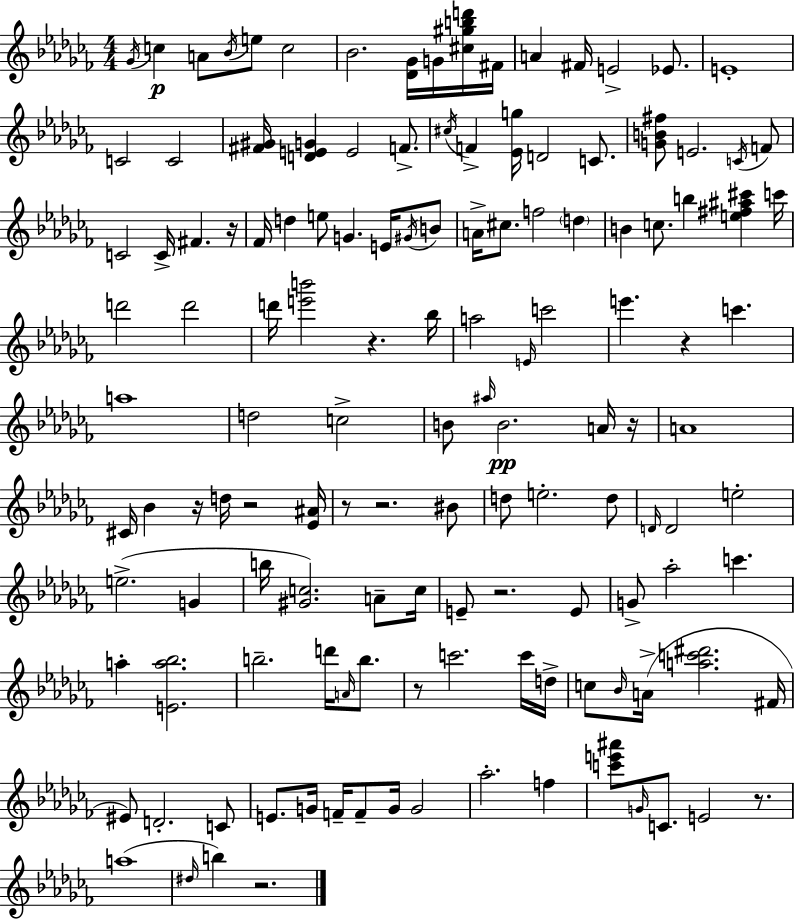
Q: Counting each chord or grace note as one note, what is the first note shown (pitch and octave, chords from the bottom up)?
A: Gb4